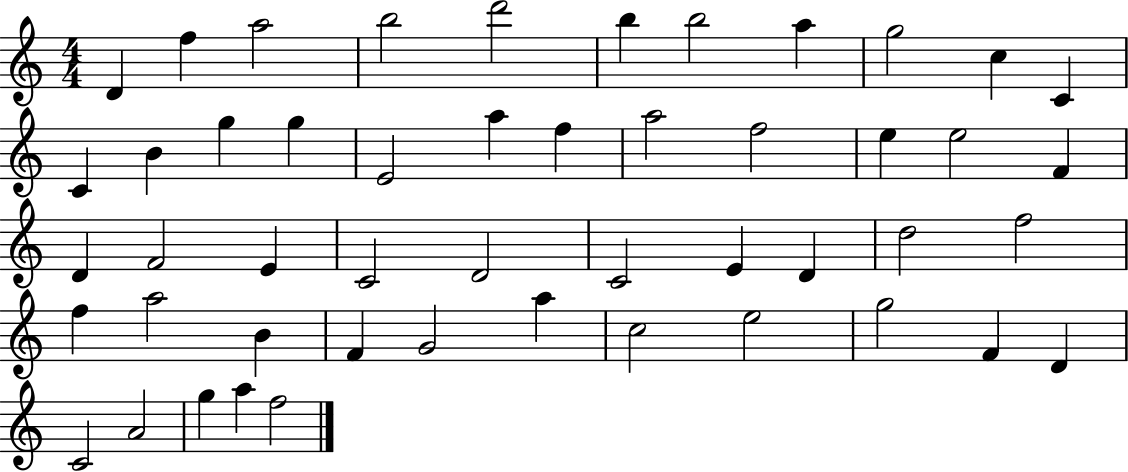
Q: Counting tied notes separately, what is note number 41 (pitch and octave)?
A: E5